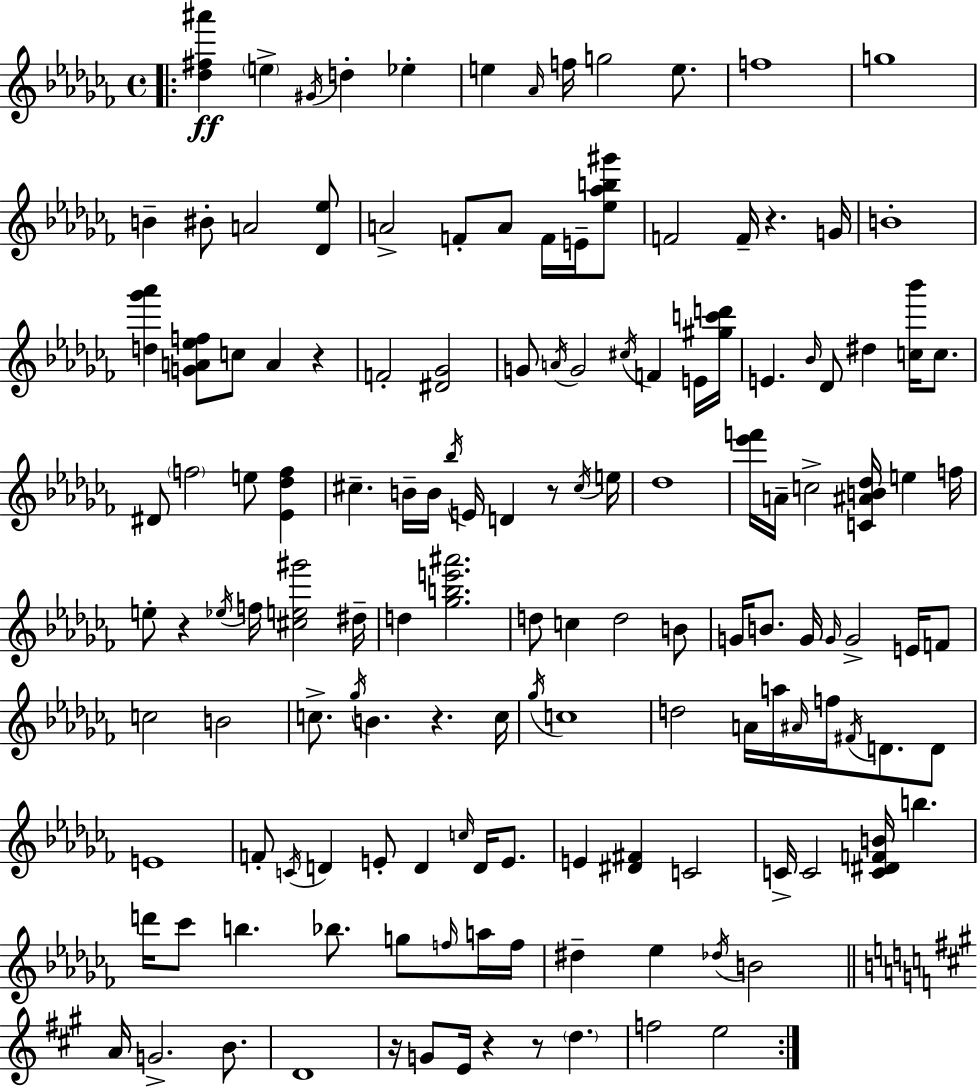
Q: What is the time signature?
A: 4/4